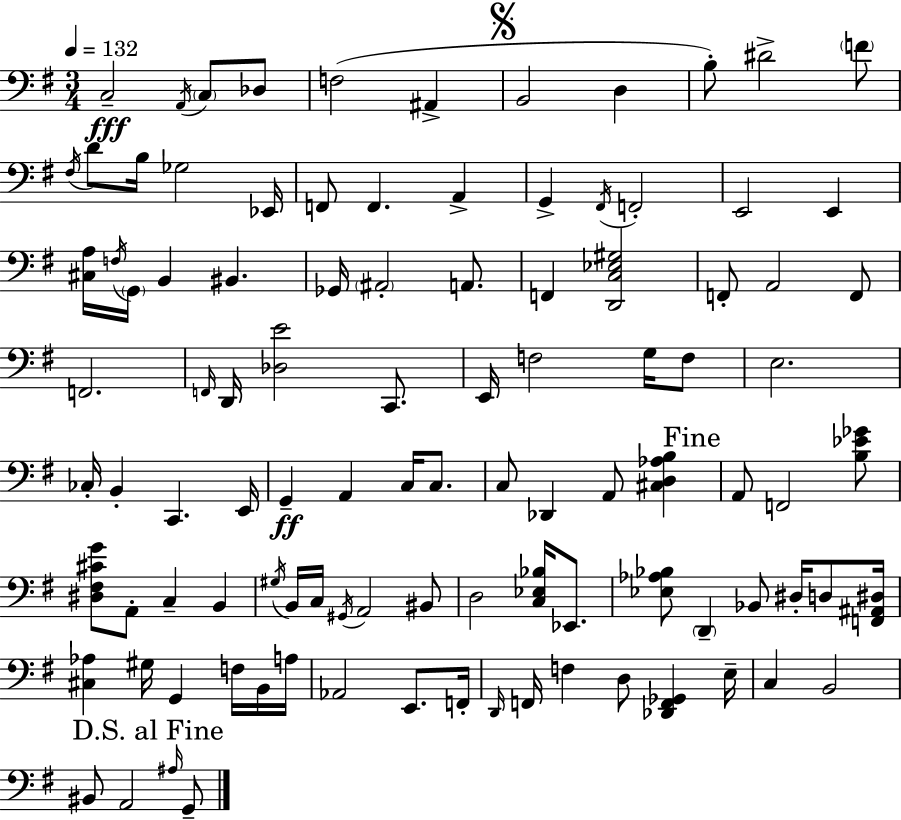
C3/h {A2/s} C3/e Db3/e F3/h A#2/q B2/h D3/q B3/e D#4/h F4/e {F#3/s} D4/e B3/s Gb3/h Eb2/s F2/e F2/q. A2/q G2/q {F#2/s} F2/h E2/h E2/q [C#3,A3]/s {F3/s} G2/s B2/q B#2/q. Gb2/s A#2/h A2/e. F2/q [D2,C3,Eb3,G#3]/h F2/e A2/h F2/e F2/h. {F2/s} D2/s [Db3,E4]/h C2/e. E2/s F3/h G3/s F3/e E3/h. Cb3/s B2/q C2/q. E2/s G2/q A2/q C3/s C3/e. C3/e Db2/q A2/e [C#3,D3,Ab3,B3]/q A2/e F2/h [B3,Eb4,Gb4]/e [D#3,F#3,C#4,G4]/e A2/e C3/q B2/q {G#3/s} B2/s C3/s {G#2/s} A2/h B#2/e D3/h [C3,Eb3,Bb3]/s Eb2/e. [Eb3,Ab3,Bb3]/e D2/q Bb2/e D#3/s D3/e [F2,A#2,D#3]/s [C#3,Ab3]/q G#3/s G2/q F3/s B2/s A3/s Ab2/h E2/e. F2/s {D2/s} F2/s F3/q D3/e [Db2,F2,Gb2]/q E3/s C3/q B2/h B#2/e A2/h {A#3/s} G2/e